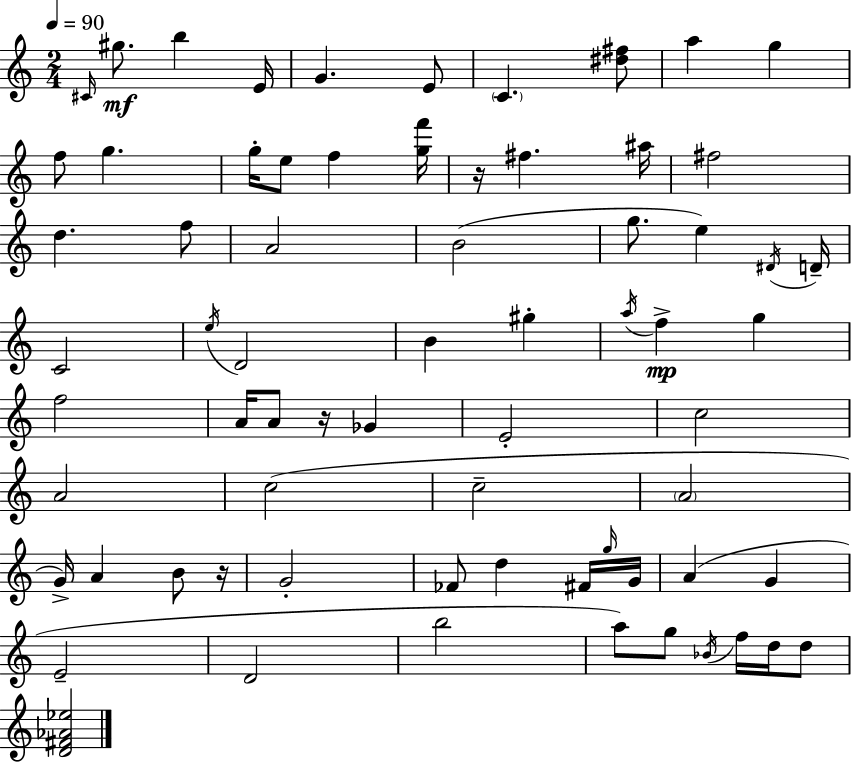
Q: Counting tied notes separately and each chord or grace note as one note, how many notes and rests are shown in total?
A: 69